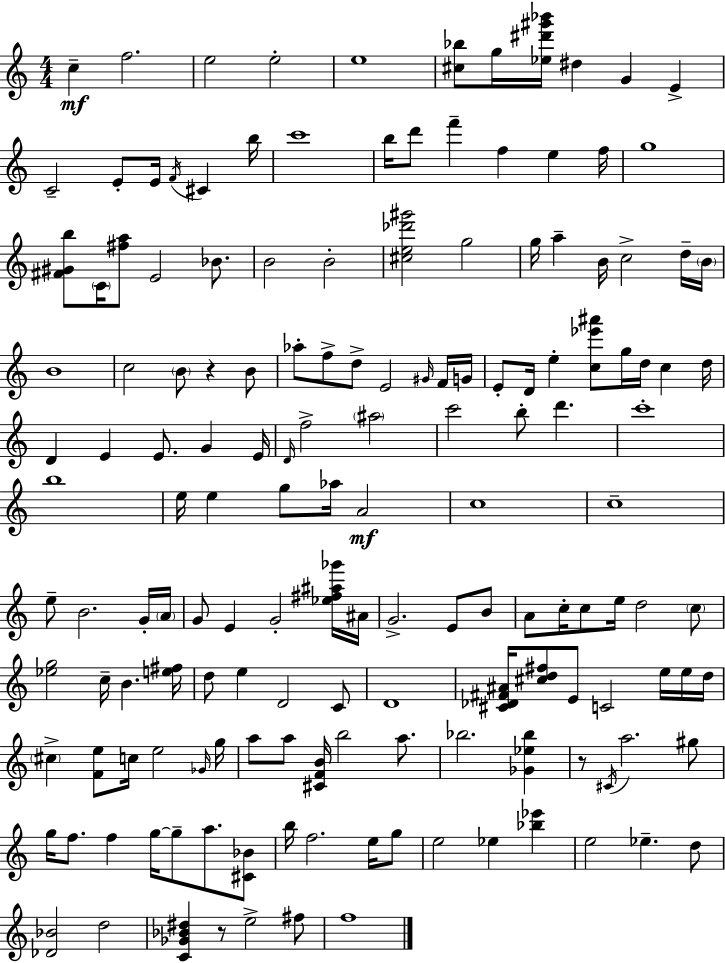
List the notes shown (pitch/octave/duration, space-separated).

C5/q F5/h. E5/h E5/h E5/w [C#5,Bb5]/e G5/s [Eb5,D#6,G#6,Bb6]/s D#5/q G4/q E4/q C4/h E4/e E4/s {F4/s} C#4/q B5/s C6/w B5/s D6/e F6/q F5/q E5/q F5/s G5/w [F#4,G#4,B5]/e C4/s [F#5,A5]/e E4/h Bb4/e. B4/h B4/h [C#5,E5,Db6,G#6]/h G5/h G5/s A5/q B4/s C5/h D5/s B4/s B4/w C5/h B4/e R/q B4/e Ab5/e F5/e D5/e E4/h {G#4/s} F4/s G4/s E4/e D4/s E5/q [C5,Eb6,A#6]/e G5/s D5/s C5/q D5/s D4/q E4/q E4/e. G4/q E4/s {D4/s} F5/h A#5/h C6/h B5/e D6/q. C6/w B5/w E5/s E5/q G5/e Ab5/s A4/h C5/w C5/w E5/e B4/h. G4/s A4/s G4/e E4/q G4/h [Eb5,F#5,A#5,Gb6]/s A#4/s G4/h. E4/e B4/e A4/e C5/s C5/e E5/s D5/h C5/e [Eb5,G5]/h C5/s B4/q. [E5,F#5]/s D5/e E5/q D4/h C4/e D4/w [C#4,Db4,F#4,A#4]/s [C#5,D5,F#5]/e E4/e C4/h E5/s E5/s D5/s C#5/q [F4,E5]/e C5/s E5/h {Gb4/s} G5/s A5/e A5/e [C#4,F4,B4]/s B5/h A5/e. Bb5/h. [Gb4,Eb5,Bb5]/q R/e {C#4/s} A5/h. G#5/e G5/s F5/e. F5/q G5/s G5/e A5/e. [C#4,Bb4]/e B5/s F5/h. E5/s G5/e E5/h Eb5/q [Bb5,Eb6]/q E5/h Eb5/q. D5/e [Db4,Bb4]/h D5/h [C4,Gb4,Bb4,D#5]/q R/e E5/h F#5/e F5/w